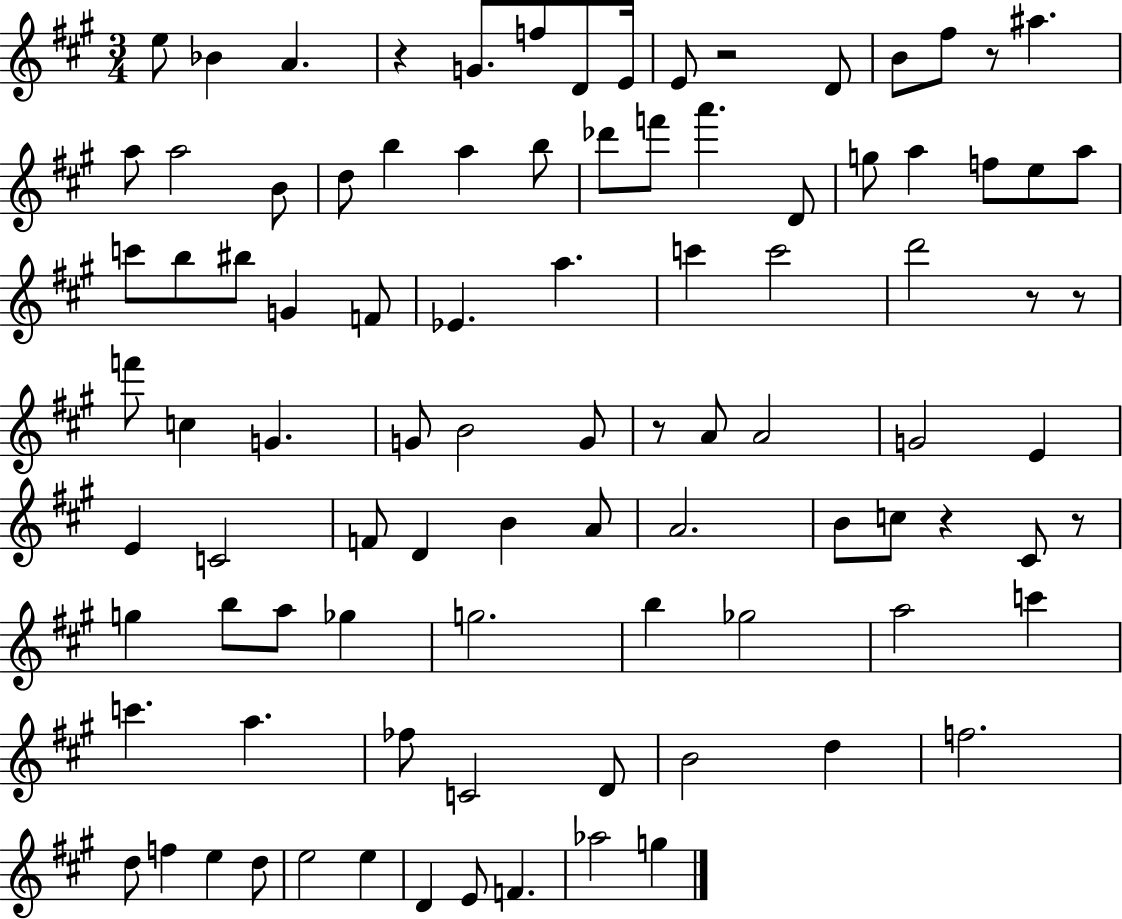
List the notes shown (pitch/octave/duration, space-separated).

E5/e Bb4/q A4/q. R/q G4/e. F5/e D4/e E4/s E4/e R/h D4/e B4/e F#5/e R/e A#5/q. A5/e A5/h B4/e D5/e B5/q A5/q B5/e Db6/e F6/e A6/q. D4/e G5/e A5/q F5/e E5/e A5/e C6/e B5/e B#5/e G4/q F4/e Eb4/q. A5/q. C6/q C6/h D6/h R/e R/e F6/e C5/q G4/q. G4/e B4/h G4/e R/e A4/e A4/h G4/h E4/q E4/q C4/h F4/e D4/q B4/q A4/e A4/h. B4/e C5/e R/q C#4/e R/e G5/q B5/e A5/e Gb5/q G5/h. B5/q Gb5/h A5/h C6/q C6/q. A5/q. Fb5/e C4/h D4/e B4/h D5/q F5/h. D5/e F5/q E5/q D5/e E5/h E5/q D4/q E4/e F4/q. Ab5/h G5/q